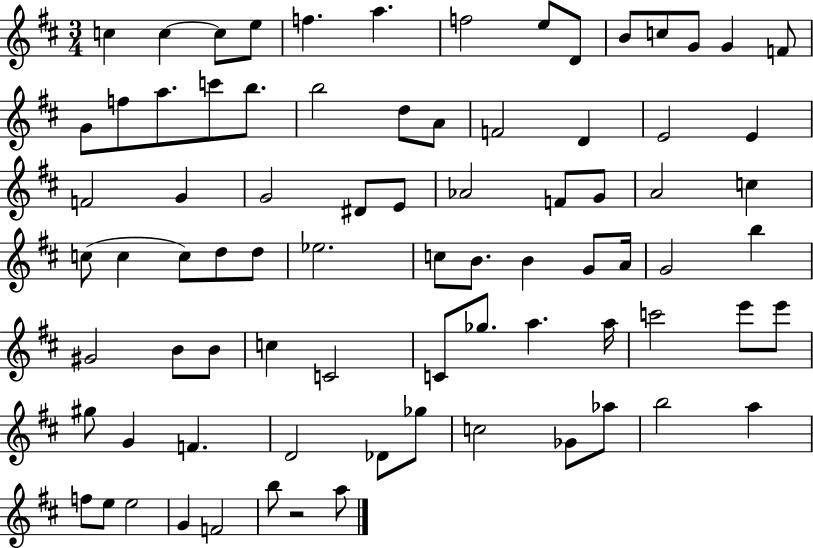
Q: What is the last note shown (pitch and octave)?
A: A5